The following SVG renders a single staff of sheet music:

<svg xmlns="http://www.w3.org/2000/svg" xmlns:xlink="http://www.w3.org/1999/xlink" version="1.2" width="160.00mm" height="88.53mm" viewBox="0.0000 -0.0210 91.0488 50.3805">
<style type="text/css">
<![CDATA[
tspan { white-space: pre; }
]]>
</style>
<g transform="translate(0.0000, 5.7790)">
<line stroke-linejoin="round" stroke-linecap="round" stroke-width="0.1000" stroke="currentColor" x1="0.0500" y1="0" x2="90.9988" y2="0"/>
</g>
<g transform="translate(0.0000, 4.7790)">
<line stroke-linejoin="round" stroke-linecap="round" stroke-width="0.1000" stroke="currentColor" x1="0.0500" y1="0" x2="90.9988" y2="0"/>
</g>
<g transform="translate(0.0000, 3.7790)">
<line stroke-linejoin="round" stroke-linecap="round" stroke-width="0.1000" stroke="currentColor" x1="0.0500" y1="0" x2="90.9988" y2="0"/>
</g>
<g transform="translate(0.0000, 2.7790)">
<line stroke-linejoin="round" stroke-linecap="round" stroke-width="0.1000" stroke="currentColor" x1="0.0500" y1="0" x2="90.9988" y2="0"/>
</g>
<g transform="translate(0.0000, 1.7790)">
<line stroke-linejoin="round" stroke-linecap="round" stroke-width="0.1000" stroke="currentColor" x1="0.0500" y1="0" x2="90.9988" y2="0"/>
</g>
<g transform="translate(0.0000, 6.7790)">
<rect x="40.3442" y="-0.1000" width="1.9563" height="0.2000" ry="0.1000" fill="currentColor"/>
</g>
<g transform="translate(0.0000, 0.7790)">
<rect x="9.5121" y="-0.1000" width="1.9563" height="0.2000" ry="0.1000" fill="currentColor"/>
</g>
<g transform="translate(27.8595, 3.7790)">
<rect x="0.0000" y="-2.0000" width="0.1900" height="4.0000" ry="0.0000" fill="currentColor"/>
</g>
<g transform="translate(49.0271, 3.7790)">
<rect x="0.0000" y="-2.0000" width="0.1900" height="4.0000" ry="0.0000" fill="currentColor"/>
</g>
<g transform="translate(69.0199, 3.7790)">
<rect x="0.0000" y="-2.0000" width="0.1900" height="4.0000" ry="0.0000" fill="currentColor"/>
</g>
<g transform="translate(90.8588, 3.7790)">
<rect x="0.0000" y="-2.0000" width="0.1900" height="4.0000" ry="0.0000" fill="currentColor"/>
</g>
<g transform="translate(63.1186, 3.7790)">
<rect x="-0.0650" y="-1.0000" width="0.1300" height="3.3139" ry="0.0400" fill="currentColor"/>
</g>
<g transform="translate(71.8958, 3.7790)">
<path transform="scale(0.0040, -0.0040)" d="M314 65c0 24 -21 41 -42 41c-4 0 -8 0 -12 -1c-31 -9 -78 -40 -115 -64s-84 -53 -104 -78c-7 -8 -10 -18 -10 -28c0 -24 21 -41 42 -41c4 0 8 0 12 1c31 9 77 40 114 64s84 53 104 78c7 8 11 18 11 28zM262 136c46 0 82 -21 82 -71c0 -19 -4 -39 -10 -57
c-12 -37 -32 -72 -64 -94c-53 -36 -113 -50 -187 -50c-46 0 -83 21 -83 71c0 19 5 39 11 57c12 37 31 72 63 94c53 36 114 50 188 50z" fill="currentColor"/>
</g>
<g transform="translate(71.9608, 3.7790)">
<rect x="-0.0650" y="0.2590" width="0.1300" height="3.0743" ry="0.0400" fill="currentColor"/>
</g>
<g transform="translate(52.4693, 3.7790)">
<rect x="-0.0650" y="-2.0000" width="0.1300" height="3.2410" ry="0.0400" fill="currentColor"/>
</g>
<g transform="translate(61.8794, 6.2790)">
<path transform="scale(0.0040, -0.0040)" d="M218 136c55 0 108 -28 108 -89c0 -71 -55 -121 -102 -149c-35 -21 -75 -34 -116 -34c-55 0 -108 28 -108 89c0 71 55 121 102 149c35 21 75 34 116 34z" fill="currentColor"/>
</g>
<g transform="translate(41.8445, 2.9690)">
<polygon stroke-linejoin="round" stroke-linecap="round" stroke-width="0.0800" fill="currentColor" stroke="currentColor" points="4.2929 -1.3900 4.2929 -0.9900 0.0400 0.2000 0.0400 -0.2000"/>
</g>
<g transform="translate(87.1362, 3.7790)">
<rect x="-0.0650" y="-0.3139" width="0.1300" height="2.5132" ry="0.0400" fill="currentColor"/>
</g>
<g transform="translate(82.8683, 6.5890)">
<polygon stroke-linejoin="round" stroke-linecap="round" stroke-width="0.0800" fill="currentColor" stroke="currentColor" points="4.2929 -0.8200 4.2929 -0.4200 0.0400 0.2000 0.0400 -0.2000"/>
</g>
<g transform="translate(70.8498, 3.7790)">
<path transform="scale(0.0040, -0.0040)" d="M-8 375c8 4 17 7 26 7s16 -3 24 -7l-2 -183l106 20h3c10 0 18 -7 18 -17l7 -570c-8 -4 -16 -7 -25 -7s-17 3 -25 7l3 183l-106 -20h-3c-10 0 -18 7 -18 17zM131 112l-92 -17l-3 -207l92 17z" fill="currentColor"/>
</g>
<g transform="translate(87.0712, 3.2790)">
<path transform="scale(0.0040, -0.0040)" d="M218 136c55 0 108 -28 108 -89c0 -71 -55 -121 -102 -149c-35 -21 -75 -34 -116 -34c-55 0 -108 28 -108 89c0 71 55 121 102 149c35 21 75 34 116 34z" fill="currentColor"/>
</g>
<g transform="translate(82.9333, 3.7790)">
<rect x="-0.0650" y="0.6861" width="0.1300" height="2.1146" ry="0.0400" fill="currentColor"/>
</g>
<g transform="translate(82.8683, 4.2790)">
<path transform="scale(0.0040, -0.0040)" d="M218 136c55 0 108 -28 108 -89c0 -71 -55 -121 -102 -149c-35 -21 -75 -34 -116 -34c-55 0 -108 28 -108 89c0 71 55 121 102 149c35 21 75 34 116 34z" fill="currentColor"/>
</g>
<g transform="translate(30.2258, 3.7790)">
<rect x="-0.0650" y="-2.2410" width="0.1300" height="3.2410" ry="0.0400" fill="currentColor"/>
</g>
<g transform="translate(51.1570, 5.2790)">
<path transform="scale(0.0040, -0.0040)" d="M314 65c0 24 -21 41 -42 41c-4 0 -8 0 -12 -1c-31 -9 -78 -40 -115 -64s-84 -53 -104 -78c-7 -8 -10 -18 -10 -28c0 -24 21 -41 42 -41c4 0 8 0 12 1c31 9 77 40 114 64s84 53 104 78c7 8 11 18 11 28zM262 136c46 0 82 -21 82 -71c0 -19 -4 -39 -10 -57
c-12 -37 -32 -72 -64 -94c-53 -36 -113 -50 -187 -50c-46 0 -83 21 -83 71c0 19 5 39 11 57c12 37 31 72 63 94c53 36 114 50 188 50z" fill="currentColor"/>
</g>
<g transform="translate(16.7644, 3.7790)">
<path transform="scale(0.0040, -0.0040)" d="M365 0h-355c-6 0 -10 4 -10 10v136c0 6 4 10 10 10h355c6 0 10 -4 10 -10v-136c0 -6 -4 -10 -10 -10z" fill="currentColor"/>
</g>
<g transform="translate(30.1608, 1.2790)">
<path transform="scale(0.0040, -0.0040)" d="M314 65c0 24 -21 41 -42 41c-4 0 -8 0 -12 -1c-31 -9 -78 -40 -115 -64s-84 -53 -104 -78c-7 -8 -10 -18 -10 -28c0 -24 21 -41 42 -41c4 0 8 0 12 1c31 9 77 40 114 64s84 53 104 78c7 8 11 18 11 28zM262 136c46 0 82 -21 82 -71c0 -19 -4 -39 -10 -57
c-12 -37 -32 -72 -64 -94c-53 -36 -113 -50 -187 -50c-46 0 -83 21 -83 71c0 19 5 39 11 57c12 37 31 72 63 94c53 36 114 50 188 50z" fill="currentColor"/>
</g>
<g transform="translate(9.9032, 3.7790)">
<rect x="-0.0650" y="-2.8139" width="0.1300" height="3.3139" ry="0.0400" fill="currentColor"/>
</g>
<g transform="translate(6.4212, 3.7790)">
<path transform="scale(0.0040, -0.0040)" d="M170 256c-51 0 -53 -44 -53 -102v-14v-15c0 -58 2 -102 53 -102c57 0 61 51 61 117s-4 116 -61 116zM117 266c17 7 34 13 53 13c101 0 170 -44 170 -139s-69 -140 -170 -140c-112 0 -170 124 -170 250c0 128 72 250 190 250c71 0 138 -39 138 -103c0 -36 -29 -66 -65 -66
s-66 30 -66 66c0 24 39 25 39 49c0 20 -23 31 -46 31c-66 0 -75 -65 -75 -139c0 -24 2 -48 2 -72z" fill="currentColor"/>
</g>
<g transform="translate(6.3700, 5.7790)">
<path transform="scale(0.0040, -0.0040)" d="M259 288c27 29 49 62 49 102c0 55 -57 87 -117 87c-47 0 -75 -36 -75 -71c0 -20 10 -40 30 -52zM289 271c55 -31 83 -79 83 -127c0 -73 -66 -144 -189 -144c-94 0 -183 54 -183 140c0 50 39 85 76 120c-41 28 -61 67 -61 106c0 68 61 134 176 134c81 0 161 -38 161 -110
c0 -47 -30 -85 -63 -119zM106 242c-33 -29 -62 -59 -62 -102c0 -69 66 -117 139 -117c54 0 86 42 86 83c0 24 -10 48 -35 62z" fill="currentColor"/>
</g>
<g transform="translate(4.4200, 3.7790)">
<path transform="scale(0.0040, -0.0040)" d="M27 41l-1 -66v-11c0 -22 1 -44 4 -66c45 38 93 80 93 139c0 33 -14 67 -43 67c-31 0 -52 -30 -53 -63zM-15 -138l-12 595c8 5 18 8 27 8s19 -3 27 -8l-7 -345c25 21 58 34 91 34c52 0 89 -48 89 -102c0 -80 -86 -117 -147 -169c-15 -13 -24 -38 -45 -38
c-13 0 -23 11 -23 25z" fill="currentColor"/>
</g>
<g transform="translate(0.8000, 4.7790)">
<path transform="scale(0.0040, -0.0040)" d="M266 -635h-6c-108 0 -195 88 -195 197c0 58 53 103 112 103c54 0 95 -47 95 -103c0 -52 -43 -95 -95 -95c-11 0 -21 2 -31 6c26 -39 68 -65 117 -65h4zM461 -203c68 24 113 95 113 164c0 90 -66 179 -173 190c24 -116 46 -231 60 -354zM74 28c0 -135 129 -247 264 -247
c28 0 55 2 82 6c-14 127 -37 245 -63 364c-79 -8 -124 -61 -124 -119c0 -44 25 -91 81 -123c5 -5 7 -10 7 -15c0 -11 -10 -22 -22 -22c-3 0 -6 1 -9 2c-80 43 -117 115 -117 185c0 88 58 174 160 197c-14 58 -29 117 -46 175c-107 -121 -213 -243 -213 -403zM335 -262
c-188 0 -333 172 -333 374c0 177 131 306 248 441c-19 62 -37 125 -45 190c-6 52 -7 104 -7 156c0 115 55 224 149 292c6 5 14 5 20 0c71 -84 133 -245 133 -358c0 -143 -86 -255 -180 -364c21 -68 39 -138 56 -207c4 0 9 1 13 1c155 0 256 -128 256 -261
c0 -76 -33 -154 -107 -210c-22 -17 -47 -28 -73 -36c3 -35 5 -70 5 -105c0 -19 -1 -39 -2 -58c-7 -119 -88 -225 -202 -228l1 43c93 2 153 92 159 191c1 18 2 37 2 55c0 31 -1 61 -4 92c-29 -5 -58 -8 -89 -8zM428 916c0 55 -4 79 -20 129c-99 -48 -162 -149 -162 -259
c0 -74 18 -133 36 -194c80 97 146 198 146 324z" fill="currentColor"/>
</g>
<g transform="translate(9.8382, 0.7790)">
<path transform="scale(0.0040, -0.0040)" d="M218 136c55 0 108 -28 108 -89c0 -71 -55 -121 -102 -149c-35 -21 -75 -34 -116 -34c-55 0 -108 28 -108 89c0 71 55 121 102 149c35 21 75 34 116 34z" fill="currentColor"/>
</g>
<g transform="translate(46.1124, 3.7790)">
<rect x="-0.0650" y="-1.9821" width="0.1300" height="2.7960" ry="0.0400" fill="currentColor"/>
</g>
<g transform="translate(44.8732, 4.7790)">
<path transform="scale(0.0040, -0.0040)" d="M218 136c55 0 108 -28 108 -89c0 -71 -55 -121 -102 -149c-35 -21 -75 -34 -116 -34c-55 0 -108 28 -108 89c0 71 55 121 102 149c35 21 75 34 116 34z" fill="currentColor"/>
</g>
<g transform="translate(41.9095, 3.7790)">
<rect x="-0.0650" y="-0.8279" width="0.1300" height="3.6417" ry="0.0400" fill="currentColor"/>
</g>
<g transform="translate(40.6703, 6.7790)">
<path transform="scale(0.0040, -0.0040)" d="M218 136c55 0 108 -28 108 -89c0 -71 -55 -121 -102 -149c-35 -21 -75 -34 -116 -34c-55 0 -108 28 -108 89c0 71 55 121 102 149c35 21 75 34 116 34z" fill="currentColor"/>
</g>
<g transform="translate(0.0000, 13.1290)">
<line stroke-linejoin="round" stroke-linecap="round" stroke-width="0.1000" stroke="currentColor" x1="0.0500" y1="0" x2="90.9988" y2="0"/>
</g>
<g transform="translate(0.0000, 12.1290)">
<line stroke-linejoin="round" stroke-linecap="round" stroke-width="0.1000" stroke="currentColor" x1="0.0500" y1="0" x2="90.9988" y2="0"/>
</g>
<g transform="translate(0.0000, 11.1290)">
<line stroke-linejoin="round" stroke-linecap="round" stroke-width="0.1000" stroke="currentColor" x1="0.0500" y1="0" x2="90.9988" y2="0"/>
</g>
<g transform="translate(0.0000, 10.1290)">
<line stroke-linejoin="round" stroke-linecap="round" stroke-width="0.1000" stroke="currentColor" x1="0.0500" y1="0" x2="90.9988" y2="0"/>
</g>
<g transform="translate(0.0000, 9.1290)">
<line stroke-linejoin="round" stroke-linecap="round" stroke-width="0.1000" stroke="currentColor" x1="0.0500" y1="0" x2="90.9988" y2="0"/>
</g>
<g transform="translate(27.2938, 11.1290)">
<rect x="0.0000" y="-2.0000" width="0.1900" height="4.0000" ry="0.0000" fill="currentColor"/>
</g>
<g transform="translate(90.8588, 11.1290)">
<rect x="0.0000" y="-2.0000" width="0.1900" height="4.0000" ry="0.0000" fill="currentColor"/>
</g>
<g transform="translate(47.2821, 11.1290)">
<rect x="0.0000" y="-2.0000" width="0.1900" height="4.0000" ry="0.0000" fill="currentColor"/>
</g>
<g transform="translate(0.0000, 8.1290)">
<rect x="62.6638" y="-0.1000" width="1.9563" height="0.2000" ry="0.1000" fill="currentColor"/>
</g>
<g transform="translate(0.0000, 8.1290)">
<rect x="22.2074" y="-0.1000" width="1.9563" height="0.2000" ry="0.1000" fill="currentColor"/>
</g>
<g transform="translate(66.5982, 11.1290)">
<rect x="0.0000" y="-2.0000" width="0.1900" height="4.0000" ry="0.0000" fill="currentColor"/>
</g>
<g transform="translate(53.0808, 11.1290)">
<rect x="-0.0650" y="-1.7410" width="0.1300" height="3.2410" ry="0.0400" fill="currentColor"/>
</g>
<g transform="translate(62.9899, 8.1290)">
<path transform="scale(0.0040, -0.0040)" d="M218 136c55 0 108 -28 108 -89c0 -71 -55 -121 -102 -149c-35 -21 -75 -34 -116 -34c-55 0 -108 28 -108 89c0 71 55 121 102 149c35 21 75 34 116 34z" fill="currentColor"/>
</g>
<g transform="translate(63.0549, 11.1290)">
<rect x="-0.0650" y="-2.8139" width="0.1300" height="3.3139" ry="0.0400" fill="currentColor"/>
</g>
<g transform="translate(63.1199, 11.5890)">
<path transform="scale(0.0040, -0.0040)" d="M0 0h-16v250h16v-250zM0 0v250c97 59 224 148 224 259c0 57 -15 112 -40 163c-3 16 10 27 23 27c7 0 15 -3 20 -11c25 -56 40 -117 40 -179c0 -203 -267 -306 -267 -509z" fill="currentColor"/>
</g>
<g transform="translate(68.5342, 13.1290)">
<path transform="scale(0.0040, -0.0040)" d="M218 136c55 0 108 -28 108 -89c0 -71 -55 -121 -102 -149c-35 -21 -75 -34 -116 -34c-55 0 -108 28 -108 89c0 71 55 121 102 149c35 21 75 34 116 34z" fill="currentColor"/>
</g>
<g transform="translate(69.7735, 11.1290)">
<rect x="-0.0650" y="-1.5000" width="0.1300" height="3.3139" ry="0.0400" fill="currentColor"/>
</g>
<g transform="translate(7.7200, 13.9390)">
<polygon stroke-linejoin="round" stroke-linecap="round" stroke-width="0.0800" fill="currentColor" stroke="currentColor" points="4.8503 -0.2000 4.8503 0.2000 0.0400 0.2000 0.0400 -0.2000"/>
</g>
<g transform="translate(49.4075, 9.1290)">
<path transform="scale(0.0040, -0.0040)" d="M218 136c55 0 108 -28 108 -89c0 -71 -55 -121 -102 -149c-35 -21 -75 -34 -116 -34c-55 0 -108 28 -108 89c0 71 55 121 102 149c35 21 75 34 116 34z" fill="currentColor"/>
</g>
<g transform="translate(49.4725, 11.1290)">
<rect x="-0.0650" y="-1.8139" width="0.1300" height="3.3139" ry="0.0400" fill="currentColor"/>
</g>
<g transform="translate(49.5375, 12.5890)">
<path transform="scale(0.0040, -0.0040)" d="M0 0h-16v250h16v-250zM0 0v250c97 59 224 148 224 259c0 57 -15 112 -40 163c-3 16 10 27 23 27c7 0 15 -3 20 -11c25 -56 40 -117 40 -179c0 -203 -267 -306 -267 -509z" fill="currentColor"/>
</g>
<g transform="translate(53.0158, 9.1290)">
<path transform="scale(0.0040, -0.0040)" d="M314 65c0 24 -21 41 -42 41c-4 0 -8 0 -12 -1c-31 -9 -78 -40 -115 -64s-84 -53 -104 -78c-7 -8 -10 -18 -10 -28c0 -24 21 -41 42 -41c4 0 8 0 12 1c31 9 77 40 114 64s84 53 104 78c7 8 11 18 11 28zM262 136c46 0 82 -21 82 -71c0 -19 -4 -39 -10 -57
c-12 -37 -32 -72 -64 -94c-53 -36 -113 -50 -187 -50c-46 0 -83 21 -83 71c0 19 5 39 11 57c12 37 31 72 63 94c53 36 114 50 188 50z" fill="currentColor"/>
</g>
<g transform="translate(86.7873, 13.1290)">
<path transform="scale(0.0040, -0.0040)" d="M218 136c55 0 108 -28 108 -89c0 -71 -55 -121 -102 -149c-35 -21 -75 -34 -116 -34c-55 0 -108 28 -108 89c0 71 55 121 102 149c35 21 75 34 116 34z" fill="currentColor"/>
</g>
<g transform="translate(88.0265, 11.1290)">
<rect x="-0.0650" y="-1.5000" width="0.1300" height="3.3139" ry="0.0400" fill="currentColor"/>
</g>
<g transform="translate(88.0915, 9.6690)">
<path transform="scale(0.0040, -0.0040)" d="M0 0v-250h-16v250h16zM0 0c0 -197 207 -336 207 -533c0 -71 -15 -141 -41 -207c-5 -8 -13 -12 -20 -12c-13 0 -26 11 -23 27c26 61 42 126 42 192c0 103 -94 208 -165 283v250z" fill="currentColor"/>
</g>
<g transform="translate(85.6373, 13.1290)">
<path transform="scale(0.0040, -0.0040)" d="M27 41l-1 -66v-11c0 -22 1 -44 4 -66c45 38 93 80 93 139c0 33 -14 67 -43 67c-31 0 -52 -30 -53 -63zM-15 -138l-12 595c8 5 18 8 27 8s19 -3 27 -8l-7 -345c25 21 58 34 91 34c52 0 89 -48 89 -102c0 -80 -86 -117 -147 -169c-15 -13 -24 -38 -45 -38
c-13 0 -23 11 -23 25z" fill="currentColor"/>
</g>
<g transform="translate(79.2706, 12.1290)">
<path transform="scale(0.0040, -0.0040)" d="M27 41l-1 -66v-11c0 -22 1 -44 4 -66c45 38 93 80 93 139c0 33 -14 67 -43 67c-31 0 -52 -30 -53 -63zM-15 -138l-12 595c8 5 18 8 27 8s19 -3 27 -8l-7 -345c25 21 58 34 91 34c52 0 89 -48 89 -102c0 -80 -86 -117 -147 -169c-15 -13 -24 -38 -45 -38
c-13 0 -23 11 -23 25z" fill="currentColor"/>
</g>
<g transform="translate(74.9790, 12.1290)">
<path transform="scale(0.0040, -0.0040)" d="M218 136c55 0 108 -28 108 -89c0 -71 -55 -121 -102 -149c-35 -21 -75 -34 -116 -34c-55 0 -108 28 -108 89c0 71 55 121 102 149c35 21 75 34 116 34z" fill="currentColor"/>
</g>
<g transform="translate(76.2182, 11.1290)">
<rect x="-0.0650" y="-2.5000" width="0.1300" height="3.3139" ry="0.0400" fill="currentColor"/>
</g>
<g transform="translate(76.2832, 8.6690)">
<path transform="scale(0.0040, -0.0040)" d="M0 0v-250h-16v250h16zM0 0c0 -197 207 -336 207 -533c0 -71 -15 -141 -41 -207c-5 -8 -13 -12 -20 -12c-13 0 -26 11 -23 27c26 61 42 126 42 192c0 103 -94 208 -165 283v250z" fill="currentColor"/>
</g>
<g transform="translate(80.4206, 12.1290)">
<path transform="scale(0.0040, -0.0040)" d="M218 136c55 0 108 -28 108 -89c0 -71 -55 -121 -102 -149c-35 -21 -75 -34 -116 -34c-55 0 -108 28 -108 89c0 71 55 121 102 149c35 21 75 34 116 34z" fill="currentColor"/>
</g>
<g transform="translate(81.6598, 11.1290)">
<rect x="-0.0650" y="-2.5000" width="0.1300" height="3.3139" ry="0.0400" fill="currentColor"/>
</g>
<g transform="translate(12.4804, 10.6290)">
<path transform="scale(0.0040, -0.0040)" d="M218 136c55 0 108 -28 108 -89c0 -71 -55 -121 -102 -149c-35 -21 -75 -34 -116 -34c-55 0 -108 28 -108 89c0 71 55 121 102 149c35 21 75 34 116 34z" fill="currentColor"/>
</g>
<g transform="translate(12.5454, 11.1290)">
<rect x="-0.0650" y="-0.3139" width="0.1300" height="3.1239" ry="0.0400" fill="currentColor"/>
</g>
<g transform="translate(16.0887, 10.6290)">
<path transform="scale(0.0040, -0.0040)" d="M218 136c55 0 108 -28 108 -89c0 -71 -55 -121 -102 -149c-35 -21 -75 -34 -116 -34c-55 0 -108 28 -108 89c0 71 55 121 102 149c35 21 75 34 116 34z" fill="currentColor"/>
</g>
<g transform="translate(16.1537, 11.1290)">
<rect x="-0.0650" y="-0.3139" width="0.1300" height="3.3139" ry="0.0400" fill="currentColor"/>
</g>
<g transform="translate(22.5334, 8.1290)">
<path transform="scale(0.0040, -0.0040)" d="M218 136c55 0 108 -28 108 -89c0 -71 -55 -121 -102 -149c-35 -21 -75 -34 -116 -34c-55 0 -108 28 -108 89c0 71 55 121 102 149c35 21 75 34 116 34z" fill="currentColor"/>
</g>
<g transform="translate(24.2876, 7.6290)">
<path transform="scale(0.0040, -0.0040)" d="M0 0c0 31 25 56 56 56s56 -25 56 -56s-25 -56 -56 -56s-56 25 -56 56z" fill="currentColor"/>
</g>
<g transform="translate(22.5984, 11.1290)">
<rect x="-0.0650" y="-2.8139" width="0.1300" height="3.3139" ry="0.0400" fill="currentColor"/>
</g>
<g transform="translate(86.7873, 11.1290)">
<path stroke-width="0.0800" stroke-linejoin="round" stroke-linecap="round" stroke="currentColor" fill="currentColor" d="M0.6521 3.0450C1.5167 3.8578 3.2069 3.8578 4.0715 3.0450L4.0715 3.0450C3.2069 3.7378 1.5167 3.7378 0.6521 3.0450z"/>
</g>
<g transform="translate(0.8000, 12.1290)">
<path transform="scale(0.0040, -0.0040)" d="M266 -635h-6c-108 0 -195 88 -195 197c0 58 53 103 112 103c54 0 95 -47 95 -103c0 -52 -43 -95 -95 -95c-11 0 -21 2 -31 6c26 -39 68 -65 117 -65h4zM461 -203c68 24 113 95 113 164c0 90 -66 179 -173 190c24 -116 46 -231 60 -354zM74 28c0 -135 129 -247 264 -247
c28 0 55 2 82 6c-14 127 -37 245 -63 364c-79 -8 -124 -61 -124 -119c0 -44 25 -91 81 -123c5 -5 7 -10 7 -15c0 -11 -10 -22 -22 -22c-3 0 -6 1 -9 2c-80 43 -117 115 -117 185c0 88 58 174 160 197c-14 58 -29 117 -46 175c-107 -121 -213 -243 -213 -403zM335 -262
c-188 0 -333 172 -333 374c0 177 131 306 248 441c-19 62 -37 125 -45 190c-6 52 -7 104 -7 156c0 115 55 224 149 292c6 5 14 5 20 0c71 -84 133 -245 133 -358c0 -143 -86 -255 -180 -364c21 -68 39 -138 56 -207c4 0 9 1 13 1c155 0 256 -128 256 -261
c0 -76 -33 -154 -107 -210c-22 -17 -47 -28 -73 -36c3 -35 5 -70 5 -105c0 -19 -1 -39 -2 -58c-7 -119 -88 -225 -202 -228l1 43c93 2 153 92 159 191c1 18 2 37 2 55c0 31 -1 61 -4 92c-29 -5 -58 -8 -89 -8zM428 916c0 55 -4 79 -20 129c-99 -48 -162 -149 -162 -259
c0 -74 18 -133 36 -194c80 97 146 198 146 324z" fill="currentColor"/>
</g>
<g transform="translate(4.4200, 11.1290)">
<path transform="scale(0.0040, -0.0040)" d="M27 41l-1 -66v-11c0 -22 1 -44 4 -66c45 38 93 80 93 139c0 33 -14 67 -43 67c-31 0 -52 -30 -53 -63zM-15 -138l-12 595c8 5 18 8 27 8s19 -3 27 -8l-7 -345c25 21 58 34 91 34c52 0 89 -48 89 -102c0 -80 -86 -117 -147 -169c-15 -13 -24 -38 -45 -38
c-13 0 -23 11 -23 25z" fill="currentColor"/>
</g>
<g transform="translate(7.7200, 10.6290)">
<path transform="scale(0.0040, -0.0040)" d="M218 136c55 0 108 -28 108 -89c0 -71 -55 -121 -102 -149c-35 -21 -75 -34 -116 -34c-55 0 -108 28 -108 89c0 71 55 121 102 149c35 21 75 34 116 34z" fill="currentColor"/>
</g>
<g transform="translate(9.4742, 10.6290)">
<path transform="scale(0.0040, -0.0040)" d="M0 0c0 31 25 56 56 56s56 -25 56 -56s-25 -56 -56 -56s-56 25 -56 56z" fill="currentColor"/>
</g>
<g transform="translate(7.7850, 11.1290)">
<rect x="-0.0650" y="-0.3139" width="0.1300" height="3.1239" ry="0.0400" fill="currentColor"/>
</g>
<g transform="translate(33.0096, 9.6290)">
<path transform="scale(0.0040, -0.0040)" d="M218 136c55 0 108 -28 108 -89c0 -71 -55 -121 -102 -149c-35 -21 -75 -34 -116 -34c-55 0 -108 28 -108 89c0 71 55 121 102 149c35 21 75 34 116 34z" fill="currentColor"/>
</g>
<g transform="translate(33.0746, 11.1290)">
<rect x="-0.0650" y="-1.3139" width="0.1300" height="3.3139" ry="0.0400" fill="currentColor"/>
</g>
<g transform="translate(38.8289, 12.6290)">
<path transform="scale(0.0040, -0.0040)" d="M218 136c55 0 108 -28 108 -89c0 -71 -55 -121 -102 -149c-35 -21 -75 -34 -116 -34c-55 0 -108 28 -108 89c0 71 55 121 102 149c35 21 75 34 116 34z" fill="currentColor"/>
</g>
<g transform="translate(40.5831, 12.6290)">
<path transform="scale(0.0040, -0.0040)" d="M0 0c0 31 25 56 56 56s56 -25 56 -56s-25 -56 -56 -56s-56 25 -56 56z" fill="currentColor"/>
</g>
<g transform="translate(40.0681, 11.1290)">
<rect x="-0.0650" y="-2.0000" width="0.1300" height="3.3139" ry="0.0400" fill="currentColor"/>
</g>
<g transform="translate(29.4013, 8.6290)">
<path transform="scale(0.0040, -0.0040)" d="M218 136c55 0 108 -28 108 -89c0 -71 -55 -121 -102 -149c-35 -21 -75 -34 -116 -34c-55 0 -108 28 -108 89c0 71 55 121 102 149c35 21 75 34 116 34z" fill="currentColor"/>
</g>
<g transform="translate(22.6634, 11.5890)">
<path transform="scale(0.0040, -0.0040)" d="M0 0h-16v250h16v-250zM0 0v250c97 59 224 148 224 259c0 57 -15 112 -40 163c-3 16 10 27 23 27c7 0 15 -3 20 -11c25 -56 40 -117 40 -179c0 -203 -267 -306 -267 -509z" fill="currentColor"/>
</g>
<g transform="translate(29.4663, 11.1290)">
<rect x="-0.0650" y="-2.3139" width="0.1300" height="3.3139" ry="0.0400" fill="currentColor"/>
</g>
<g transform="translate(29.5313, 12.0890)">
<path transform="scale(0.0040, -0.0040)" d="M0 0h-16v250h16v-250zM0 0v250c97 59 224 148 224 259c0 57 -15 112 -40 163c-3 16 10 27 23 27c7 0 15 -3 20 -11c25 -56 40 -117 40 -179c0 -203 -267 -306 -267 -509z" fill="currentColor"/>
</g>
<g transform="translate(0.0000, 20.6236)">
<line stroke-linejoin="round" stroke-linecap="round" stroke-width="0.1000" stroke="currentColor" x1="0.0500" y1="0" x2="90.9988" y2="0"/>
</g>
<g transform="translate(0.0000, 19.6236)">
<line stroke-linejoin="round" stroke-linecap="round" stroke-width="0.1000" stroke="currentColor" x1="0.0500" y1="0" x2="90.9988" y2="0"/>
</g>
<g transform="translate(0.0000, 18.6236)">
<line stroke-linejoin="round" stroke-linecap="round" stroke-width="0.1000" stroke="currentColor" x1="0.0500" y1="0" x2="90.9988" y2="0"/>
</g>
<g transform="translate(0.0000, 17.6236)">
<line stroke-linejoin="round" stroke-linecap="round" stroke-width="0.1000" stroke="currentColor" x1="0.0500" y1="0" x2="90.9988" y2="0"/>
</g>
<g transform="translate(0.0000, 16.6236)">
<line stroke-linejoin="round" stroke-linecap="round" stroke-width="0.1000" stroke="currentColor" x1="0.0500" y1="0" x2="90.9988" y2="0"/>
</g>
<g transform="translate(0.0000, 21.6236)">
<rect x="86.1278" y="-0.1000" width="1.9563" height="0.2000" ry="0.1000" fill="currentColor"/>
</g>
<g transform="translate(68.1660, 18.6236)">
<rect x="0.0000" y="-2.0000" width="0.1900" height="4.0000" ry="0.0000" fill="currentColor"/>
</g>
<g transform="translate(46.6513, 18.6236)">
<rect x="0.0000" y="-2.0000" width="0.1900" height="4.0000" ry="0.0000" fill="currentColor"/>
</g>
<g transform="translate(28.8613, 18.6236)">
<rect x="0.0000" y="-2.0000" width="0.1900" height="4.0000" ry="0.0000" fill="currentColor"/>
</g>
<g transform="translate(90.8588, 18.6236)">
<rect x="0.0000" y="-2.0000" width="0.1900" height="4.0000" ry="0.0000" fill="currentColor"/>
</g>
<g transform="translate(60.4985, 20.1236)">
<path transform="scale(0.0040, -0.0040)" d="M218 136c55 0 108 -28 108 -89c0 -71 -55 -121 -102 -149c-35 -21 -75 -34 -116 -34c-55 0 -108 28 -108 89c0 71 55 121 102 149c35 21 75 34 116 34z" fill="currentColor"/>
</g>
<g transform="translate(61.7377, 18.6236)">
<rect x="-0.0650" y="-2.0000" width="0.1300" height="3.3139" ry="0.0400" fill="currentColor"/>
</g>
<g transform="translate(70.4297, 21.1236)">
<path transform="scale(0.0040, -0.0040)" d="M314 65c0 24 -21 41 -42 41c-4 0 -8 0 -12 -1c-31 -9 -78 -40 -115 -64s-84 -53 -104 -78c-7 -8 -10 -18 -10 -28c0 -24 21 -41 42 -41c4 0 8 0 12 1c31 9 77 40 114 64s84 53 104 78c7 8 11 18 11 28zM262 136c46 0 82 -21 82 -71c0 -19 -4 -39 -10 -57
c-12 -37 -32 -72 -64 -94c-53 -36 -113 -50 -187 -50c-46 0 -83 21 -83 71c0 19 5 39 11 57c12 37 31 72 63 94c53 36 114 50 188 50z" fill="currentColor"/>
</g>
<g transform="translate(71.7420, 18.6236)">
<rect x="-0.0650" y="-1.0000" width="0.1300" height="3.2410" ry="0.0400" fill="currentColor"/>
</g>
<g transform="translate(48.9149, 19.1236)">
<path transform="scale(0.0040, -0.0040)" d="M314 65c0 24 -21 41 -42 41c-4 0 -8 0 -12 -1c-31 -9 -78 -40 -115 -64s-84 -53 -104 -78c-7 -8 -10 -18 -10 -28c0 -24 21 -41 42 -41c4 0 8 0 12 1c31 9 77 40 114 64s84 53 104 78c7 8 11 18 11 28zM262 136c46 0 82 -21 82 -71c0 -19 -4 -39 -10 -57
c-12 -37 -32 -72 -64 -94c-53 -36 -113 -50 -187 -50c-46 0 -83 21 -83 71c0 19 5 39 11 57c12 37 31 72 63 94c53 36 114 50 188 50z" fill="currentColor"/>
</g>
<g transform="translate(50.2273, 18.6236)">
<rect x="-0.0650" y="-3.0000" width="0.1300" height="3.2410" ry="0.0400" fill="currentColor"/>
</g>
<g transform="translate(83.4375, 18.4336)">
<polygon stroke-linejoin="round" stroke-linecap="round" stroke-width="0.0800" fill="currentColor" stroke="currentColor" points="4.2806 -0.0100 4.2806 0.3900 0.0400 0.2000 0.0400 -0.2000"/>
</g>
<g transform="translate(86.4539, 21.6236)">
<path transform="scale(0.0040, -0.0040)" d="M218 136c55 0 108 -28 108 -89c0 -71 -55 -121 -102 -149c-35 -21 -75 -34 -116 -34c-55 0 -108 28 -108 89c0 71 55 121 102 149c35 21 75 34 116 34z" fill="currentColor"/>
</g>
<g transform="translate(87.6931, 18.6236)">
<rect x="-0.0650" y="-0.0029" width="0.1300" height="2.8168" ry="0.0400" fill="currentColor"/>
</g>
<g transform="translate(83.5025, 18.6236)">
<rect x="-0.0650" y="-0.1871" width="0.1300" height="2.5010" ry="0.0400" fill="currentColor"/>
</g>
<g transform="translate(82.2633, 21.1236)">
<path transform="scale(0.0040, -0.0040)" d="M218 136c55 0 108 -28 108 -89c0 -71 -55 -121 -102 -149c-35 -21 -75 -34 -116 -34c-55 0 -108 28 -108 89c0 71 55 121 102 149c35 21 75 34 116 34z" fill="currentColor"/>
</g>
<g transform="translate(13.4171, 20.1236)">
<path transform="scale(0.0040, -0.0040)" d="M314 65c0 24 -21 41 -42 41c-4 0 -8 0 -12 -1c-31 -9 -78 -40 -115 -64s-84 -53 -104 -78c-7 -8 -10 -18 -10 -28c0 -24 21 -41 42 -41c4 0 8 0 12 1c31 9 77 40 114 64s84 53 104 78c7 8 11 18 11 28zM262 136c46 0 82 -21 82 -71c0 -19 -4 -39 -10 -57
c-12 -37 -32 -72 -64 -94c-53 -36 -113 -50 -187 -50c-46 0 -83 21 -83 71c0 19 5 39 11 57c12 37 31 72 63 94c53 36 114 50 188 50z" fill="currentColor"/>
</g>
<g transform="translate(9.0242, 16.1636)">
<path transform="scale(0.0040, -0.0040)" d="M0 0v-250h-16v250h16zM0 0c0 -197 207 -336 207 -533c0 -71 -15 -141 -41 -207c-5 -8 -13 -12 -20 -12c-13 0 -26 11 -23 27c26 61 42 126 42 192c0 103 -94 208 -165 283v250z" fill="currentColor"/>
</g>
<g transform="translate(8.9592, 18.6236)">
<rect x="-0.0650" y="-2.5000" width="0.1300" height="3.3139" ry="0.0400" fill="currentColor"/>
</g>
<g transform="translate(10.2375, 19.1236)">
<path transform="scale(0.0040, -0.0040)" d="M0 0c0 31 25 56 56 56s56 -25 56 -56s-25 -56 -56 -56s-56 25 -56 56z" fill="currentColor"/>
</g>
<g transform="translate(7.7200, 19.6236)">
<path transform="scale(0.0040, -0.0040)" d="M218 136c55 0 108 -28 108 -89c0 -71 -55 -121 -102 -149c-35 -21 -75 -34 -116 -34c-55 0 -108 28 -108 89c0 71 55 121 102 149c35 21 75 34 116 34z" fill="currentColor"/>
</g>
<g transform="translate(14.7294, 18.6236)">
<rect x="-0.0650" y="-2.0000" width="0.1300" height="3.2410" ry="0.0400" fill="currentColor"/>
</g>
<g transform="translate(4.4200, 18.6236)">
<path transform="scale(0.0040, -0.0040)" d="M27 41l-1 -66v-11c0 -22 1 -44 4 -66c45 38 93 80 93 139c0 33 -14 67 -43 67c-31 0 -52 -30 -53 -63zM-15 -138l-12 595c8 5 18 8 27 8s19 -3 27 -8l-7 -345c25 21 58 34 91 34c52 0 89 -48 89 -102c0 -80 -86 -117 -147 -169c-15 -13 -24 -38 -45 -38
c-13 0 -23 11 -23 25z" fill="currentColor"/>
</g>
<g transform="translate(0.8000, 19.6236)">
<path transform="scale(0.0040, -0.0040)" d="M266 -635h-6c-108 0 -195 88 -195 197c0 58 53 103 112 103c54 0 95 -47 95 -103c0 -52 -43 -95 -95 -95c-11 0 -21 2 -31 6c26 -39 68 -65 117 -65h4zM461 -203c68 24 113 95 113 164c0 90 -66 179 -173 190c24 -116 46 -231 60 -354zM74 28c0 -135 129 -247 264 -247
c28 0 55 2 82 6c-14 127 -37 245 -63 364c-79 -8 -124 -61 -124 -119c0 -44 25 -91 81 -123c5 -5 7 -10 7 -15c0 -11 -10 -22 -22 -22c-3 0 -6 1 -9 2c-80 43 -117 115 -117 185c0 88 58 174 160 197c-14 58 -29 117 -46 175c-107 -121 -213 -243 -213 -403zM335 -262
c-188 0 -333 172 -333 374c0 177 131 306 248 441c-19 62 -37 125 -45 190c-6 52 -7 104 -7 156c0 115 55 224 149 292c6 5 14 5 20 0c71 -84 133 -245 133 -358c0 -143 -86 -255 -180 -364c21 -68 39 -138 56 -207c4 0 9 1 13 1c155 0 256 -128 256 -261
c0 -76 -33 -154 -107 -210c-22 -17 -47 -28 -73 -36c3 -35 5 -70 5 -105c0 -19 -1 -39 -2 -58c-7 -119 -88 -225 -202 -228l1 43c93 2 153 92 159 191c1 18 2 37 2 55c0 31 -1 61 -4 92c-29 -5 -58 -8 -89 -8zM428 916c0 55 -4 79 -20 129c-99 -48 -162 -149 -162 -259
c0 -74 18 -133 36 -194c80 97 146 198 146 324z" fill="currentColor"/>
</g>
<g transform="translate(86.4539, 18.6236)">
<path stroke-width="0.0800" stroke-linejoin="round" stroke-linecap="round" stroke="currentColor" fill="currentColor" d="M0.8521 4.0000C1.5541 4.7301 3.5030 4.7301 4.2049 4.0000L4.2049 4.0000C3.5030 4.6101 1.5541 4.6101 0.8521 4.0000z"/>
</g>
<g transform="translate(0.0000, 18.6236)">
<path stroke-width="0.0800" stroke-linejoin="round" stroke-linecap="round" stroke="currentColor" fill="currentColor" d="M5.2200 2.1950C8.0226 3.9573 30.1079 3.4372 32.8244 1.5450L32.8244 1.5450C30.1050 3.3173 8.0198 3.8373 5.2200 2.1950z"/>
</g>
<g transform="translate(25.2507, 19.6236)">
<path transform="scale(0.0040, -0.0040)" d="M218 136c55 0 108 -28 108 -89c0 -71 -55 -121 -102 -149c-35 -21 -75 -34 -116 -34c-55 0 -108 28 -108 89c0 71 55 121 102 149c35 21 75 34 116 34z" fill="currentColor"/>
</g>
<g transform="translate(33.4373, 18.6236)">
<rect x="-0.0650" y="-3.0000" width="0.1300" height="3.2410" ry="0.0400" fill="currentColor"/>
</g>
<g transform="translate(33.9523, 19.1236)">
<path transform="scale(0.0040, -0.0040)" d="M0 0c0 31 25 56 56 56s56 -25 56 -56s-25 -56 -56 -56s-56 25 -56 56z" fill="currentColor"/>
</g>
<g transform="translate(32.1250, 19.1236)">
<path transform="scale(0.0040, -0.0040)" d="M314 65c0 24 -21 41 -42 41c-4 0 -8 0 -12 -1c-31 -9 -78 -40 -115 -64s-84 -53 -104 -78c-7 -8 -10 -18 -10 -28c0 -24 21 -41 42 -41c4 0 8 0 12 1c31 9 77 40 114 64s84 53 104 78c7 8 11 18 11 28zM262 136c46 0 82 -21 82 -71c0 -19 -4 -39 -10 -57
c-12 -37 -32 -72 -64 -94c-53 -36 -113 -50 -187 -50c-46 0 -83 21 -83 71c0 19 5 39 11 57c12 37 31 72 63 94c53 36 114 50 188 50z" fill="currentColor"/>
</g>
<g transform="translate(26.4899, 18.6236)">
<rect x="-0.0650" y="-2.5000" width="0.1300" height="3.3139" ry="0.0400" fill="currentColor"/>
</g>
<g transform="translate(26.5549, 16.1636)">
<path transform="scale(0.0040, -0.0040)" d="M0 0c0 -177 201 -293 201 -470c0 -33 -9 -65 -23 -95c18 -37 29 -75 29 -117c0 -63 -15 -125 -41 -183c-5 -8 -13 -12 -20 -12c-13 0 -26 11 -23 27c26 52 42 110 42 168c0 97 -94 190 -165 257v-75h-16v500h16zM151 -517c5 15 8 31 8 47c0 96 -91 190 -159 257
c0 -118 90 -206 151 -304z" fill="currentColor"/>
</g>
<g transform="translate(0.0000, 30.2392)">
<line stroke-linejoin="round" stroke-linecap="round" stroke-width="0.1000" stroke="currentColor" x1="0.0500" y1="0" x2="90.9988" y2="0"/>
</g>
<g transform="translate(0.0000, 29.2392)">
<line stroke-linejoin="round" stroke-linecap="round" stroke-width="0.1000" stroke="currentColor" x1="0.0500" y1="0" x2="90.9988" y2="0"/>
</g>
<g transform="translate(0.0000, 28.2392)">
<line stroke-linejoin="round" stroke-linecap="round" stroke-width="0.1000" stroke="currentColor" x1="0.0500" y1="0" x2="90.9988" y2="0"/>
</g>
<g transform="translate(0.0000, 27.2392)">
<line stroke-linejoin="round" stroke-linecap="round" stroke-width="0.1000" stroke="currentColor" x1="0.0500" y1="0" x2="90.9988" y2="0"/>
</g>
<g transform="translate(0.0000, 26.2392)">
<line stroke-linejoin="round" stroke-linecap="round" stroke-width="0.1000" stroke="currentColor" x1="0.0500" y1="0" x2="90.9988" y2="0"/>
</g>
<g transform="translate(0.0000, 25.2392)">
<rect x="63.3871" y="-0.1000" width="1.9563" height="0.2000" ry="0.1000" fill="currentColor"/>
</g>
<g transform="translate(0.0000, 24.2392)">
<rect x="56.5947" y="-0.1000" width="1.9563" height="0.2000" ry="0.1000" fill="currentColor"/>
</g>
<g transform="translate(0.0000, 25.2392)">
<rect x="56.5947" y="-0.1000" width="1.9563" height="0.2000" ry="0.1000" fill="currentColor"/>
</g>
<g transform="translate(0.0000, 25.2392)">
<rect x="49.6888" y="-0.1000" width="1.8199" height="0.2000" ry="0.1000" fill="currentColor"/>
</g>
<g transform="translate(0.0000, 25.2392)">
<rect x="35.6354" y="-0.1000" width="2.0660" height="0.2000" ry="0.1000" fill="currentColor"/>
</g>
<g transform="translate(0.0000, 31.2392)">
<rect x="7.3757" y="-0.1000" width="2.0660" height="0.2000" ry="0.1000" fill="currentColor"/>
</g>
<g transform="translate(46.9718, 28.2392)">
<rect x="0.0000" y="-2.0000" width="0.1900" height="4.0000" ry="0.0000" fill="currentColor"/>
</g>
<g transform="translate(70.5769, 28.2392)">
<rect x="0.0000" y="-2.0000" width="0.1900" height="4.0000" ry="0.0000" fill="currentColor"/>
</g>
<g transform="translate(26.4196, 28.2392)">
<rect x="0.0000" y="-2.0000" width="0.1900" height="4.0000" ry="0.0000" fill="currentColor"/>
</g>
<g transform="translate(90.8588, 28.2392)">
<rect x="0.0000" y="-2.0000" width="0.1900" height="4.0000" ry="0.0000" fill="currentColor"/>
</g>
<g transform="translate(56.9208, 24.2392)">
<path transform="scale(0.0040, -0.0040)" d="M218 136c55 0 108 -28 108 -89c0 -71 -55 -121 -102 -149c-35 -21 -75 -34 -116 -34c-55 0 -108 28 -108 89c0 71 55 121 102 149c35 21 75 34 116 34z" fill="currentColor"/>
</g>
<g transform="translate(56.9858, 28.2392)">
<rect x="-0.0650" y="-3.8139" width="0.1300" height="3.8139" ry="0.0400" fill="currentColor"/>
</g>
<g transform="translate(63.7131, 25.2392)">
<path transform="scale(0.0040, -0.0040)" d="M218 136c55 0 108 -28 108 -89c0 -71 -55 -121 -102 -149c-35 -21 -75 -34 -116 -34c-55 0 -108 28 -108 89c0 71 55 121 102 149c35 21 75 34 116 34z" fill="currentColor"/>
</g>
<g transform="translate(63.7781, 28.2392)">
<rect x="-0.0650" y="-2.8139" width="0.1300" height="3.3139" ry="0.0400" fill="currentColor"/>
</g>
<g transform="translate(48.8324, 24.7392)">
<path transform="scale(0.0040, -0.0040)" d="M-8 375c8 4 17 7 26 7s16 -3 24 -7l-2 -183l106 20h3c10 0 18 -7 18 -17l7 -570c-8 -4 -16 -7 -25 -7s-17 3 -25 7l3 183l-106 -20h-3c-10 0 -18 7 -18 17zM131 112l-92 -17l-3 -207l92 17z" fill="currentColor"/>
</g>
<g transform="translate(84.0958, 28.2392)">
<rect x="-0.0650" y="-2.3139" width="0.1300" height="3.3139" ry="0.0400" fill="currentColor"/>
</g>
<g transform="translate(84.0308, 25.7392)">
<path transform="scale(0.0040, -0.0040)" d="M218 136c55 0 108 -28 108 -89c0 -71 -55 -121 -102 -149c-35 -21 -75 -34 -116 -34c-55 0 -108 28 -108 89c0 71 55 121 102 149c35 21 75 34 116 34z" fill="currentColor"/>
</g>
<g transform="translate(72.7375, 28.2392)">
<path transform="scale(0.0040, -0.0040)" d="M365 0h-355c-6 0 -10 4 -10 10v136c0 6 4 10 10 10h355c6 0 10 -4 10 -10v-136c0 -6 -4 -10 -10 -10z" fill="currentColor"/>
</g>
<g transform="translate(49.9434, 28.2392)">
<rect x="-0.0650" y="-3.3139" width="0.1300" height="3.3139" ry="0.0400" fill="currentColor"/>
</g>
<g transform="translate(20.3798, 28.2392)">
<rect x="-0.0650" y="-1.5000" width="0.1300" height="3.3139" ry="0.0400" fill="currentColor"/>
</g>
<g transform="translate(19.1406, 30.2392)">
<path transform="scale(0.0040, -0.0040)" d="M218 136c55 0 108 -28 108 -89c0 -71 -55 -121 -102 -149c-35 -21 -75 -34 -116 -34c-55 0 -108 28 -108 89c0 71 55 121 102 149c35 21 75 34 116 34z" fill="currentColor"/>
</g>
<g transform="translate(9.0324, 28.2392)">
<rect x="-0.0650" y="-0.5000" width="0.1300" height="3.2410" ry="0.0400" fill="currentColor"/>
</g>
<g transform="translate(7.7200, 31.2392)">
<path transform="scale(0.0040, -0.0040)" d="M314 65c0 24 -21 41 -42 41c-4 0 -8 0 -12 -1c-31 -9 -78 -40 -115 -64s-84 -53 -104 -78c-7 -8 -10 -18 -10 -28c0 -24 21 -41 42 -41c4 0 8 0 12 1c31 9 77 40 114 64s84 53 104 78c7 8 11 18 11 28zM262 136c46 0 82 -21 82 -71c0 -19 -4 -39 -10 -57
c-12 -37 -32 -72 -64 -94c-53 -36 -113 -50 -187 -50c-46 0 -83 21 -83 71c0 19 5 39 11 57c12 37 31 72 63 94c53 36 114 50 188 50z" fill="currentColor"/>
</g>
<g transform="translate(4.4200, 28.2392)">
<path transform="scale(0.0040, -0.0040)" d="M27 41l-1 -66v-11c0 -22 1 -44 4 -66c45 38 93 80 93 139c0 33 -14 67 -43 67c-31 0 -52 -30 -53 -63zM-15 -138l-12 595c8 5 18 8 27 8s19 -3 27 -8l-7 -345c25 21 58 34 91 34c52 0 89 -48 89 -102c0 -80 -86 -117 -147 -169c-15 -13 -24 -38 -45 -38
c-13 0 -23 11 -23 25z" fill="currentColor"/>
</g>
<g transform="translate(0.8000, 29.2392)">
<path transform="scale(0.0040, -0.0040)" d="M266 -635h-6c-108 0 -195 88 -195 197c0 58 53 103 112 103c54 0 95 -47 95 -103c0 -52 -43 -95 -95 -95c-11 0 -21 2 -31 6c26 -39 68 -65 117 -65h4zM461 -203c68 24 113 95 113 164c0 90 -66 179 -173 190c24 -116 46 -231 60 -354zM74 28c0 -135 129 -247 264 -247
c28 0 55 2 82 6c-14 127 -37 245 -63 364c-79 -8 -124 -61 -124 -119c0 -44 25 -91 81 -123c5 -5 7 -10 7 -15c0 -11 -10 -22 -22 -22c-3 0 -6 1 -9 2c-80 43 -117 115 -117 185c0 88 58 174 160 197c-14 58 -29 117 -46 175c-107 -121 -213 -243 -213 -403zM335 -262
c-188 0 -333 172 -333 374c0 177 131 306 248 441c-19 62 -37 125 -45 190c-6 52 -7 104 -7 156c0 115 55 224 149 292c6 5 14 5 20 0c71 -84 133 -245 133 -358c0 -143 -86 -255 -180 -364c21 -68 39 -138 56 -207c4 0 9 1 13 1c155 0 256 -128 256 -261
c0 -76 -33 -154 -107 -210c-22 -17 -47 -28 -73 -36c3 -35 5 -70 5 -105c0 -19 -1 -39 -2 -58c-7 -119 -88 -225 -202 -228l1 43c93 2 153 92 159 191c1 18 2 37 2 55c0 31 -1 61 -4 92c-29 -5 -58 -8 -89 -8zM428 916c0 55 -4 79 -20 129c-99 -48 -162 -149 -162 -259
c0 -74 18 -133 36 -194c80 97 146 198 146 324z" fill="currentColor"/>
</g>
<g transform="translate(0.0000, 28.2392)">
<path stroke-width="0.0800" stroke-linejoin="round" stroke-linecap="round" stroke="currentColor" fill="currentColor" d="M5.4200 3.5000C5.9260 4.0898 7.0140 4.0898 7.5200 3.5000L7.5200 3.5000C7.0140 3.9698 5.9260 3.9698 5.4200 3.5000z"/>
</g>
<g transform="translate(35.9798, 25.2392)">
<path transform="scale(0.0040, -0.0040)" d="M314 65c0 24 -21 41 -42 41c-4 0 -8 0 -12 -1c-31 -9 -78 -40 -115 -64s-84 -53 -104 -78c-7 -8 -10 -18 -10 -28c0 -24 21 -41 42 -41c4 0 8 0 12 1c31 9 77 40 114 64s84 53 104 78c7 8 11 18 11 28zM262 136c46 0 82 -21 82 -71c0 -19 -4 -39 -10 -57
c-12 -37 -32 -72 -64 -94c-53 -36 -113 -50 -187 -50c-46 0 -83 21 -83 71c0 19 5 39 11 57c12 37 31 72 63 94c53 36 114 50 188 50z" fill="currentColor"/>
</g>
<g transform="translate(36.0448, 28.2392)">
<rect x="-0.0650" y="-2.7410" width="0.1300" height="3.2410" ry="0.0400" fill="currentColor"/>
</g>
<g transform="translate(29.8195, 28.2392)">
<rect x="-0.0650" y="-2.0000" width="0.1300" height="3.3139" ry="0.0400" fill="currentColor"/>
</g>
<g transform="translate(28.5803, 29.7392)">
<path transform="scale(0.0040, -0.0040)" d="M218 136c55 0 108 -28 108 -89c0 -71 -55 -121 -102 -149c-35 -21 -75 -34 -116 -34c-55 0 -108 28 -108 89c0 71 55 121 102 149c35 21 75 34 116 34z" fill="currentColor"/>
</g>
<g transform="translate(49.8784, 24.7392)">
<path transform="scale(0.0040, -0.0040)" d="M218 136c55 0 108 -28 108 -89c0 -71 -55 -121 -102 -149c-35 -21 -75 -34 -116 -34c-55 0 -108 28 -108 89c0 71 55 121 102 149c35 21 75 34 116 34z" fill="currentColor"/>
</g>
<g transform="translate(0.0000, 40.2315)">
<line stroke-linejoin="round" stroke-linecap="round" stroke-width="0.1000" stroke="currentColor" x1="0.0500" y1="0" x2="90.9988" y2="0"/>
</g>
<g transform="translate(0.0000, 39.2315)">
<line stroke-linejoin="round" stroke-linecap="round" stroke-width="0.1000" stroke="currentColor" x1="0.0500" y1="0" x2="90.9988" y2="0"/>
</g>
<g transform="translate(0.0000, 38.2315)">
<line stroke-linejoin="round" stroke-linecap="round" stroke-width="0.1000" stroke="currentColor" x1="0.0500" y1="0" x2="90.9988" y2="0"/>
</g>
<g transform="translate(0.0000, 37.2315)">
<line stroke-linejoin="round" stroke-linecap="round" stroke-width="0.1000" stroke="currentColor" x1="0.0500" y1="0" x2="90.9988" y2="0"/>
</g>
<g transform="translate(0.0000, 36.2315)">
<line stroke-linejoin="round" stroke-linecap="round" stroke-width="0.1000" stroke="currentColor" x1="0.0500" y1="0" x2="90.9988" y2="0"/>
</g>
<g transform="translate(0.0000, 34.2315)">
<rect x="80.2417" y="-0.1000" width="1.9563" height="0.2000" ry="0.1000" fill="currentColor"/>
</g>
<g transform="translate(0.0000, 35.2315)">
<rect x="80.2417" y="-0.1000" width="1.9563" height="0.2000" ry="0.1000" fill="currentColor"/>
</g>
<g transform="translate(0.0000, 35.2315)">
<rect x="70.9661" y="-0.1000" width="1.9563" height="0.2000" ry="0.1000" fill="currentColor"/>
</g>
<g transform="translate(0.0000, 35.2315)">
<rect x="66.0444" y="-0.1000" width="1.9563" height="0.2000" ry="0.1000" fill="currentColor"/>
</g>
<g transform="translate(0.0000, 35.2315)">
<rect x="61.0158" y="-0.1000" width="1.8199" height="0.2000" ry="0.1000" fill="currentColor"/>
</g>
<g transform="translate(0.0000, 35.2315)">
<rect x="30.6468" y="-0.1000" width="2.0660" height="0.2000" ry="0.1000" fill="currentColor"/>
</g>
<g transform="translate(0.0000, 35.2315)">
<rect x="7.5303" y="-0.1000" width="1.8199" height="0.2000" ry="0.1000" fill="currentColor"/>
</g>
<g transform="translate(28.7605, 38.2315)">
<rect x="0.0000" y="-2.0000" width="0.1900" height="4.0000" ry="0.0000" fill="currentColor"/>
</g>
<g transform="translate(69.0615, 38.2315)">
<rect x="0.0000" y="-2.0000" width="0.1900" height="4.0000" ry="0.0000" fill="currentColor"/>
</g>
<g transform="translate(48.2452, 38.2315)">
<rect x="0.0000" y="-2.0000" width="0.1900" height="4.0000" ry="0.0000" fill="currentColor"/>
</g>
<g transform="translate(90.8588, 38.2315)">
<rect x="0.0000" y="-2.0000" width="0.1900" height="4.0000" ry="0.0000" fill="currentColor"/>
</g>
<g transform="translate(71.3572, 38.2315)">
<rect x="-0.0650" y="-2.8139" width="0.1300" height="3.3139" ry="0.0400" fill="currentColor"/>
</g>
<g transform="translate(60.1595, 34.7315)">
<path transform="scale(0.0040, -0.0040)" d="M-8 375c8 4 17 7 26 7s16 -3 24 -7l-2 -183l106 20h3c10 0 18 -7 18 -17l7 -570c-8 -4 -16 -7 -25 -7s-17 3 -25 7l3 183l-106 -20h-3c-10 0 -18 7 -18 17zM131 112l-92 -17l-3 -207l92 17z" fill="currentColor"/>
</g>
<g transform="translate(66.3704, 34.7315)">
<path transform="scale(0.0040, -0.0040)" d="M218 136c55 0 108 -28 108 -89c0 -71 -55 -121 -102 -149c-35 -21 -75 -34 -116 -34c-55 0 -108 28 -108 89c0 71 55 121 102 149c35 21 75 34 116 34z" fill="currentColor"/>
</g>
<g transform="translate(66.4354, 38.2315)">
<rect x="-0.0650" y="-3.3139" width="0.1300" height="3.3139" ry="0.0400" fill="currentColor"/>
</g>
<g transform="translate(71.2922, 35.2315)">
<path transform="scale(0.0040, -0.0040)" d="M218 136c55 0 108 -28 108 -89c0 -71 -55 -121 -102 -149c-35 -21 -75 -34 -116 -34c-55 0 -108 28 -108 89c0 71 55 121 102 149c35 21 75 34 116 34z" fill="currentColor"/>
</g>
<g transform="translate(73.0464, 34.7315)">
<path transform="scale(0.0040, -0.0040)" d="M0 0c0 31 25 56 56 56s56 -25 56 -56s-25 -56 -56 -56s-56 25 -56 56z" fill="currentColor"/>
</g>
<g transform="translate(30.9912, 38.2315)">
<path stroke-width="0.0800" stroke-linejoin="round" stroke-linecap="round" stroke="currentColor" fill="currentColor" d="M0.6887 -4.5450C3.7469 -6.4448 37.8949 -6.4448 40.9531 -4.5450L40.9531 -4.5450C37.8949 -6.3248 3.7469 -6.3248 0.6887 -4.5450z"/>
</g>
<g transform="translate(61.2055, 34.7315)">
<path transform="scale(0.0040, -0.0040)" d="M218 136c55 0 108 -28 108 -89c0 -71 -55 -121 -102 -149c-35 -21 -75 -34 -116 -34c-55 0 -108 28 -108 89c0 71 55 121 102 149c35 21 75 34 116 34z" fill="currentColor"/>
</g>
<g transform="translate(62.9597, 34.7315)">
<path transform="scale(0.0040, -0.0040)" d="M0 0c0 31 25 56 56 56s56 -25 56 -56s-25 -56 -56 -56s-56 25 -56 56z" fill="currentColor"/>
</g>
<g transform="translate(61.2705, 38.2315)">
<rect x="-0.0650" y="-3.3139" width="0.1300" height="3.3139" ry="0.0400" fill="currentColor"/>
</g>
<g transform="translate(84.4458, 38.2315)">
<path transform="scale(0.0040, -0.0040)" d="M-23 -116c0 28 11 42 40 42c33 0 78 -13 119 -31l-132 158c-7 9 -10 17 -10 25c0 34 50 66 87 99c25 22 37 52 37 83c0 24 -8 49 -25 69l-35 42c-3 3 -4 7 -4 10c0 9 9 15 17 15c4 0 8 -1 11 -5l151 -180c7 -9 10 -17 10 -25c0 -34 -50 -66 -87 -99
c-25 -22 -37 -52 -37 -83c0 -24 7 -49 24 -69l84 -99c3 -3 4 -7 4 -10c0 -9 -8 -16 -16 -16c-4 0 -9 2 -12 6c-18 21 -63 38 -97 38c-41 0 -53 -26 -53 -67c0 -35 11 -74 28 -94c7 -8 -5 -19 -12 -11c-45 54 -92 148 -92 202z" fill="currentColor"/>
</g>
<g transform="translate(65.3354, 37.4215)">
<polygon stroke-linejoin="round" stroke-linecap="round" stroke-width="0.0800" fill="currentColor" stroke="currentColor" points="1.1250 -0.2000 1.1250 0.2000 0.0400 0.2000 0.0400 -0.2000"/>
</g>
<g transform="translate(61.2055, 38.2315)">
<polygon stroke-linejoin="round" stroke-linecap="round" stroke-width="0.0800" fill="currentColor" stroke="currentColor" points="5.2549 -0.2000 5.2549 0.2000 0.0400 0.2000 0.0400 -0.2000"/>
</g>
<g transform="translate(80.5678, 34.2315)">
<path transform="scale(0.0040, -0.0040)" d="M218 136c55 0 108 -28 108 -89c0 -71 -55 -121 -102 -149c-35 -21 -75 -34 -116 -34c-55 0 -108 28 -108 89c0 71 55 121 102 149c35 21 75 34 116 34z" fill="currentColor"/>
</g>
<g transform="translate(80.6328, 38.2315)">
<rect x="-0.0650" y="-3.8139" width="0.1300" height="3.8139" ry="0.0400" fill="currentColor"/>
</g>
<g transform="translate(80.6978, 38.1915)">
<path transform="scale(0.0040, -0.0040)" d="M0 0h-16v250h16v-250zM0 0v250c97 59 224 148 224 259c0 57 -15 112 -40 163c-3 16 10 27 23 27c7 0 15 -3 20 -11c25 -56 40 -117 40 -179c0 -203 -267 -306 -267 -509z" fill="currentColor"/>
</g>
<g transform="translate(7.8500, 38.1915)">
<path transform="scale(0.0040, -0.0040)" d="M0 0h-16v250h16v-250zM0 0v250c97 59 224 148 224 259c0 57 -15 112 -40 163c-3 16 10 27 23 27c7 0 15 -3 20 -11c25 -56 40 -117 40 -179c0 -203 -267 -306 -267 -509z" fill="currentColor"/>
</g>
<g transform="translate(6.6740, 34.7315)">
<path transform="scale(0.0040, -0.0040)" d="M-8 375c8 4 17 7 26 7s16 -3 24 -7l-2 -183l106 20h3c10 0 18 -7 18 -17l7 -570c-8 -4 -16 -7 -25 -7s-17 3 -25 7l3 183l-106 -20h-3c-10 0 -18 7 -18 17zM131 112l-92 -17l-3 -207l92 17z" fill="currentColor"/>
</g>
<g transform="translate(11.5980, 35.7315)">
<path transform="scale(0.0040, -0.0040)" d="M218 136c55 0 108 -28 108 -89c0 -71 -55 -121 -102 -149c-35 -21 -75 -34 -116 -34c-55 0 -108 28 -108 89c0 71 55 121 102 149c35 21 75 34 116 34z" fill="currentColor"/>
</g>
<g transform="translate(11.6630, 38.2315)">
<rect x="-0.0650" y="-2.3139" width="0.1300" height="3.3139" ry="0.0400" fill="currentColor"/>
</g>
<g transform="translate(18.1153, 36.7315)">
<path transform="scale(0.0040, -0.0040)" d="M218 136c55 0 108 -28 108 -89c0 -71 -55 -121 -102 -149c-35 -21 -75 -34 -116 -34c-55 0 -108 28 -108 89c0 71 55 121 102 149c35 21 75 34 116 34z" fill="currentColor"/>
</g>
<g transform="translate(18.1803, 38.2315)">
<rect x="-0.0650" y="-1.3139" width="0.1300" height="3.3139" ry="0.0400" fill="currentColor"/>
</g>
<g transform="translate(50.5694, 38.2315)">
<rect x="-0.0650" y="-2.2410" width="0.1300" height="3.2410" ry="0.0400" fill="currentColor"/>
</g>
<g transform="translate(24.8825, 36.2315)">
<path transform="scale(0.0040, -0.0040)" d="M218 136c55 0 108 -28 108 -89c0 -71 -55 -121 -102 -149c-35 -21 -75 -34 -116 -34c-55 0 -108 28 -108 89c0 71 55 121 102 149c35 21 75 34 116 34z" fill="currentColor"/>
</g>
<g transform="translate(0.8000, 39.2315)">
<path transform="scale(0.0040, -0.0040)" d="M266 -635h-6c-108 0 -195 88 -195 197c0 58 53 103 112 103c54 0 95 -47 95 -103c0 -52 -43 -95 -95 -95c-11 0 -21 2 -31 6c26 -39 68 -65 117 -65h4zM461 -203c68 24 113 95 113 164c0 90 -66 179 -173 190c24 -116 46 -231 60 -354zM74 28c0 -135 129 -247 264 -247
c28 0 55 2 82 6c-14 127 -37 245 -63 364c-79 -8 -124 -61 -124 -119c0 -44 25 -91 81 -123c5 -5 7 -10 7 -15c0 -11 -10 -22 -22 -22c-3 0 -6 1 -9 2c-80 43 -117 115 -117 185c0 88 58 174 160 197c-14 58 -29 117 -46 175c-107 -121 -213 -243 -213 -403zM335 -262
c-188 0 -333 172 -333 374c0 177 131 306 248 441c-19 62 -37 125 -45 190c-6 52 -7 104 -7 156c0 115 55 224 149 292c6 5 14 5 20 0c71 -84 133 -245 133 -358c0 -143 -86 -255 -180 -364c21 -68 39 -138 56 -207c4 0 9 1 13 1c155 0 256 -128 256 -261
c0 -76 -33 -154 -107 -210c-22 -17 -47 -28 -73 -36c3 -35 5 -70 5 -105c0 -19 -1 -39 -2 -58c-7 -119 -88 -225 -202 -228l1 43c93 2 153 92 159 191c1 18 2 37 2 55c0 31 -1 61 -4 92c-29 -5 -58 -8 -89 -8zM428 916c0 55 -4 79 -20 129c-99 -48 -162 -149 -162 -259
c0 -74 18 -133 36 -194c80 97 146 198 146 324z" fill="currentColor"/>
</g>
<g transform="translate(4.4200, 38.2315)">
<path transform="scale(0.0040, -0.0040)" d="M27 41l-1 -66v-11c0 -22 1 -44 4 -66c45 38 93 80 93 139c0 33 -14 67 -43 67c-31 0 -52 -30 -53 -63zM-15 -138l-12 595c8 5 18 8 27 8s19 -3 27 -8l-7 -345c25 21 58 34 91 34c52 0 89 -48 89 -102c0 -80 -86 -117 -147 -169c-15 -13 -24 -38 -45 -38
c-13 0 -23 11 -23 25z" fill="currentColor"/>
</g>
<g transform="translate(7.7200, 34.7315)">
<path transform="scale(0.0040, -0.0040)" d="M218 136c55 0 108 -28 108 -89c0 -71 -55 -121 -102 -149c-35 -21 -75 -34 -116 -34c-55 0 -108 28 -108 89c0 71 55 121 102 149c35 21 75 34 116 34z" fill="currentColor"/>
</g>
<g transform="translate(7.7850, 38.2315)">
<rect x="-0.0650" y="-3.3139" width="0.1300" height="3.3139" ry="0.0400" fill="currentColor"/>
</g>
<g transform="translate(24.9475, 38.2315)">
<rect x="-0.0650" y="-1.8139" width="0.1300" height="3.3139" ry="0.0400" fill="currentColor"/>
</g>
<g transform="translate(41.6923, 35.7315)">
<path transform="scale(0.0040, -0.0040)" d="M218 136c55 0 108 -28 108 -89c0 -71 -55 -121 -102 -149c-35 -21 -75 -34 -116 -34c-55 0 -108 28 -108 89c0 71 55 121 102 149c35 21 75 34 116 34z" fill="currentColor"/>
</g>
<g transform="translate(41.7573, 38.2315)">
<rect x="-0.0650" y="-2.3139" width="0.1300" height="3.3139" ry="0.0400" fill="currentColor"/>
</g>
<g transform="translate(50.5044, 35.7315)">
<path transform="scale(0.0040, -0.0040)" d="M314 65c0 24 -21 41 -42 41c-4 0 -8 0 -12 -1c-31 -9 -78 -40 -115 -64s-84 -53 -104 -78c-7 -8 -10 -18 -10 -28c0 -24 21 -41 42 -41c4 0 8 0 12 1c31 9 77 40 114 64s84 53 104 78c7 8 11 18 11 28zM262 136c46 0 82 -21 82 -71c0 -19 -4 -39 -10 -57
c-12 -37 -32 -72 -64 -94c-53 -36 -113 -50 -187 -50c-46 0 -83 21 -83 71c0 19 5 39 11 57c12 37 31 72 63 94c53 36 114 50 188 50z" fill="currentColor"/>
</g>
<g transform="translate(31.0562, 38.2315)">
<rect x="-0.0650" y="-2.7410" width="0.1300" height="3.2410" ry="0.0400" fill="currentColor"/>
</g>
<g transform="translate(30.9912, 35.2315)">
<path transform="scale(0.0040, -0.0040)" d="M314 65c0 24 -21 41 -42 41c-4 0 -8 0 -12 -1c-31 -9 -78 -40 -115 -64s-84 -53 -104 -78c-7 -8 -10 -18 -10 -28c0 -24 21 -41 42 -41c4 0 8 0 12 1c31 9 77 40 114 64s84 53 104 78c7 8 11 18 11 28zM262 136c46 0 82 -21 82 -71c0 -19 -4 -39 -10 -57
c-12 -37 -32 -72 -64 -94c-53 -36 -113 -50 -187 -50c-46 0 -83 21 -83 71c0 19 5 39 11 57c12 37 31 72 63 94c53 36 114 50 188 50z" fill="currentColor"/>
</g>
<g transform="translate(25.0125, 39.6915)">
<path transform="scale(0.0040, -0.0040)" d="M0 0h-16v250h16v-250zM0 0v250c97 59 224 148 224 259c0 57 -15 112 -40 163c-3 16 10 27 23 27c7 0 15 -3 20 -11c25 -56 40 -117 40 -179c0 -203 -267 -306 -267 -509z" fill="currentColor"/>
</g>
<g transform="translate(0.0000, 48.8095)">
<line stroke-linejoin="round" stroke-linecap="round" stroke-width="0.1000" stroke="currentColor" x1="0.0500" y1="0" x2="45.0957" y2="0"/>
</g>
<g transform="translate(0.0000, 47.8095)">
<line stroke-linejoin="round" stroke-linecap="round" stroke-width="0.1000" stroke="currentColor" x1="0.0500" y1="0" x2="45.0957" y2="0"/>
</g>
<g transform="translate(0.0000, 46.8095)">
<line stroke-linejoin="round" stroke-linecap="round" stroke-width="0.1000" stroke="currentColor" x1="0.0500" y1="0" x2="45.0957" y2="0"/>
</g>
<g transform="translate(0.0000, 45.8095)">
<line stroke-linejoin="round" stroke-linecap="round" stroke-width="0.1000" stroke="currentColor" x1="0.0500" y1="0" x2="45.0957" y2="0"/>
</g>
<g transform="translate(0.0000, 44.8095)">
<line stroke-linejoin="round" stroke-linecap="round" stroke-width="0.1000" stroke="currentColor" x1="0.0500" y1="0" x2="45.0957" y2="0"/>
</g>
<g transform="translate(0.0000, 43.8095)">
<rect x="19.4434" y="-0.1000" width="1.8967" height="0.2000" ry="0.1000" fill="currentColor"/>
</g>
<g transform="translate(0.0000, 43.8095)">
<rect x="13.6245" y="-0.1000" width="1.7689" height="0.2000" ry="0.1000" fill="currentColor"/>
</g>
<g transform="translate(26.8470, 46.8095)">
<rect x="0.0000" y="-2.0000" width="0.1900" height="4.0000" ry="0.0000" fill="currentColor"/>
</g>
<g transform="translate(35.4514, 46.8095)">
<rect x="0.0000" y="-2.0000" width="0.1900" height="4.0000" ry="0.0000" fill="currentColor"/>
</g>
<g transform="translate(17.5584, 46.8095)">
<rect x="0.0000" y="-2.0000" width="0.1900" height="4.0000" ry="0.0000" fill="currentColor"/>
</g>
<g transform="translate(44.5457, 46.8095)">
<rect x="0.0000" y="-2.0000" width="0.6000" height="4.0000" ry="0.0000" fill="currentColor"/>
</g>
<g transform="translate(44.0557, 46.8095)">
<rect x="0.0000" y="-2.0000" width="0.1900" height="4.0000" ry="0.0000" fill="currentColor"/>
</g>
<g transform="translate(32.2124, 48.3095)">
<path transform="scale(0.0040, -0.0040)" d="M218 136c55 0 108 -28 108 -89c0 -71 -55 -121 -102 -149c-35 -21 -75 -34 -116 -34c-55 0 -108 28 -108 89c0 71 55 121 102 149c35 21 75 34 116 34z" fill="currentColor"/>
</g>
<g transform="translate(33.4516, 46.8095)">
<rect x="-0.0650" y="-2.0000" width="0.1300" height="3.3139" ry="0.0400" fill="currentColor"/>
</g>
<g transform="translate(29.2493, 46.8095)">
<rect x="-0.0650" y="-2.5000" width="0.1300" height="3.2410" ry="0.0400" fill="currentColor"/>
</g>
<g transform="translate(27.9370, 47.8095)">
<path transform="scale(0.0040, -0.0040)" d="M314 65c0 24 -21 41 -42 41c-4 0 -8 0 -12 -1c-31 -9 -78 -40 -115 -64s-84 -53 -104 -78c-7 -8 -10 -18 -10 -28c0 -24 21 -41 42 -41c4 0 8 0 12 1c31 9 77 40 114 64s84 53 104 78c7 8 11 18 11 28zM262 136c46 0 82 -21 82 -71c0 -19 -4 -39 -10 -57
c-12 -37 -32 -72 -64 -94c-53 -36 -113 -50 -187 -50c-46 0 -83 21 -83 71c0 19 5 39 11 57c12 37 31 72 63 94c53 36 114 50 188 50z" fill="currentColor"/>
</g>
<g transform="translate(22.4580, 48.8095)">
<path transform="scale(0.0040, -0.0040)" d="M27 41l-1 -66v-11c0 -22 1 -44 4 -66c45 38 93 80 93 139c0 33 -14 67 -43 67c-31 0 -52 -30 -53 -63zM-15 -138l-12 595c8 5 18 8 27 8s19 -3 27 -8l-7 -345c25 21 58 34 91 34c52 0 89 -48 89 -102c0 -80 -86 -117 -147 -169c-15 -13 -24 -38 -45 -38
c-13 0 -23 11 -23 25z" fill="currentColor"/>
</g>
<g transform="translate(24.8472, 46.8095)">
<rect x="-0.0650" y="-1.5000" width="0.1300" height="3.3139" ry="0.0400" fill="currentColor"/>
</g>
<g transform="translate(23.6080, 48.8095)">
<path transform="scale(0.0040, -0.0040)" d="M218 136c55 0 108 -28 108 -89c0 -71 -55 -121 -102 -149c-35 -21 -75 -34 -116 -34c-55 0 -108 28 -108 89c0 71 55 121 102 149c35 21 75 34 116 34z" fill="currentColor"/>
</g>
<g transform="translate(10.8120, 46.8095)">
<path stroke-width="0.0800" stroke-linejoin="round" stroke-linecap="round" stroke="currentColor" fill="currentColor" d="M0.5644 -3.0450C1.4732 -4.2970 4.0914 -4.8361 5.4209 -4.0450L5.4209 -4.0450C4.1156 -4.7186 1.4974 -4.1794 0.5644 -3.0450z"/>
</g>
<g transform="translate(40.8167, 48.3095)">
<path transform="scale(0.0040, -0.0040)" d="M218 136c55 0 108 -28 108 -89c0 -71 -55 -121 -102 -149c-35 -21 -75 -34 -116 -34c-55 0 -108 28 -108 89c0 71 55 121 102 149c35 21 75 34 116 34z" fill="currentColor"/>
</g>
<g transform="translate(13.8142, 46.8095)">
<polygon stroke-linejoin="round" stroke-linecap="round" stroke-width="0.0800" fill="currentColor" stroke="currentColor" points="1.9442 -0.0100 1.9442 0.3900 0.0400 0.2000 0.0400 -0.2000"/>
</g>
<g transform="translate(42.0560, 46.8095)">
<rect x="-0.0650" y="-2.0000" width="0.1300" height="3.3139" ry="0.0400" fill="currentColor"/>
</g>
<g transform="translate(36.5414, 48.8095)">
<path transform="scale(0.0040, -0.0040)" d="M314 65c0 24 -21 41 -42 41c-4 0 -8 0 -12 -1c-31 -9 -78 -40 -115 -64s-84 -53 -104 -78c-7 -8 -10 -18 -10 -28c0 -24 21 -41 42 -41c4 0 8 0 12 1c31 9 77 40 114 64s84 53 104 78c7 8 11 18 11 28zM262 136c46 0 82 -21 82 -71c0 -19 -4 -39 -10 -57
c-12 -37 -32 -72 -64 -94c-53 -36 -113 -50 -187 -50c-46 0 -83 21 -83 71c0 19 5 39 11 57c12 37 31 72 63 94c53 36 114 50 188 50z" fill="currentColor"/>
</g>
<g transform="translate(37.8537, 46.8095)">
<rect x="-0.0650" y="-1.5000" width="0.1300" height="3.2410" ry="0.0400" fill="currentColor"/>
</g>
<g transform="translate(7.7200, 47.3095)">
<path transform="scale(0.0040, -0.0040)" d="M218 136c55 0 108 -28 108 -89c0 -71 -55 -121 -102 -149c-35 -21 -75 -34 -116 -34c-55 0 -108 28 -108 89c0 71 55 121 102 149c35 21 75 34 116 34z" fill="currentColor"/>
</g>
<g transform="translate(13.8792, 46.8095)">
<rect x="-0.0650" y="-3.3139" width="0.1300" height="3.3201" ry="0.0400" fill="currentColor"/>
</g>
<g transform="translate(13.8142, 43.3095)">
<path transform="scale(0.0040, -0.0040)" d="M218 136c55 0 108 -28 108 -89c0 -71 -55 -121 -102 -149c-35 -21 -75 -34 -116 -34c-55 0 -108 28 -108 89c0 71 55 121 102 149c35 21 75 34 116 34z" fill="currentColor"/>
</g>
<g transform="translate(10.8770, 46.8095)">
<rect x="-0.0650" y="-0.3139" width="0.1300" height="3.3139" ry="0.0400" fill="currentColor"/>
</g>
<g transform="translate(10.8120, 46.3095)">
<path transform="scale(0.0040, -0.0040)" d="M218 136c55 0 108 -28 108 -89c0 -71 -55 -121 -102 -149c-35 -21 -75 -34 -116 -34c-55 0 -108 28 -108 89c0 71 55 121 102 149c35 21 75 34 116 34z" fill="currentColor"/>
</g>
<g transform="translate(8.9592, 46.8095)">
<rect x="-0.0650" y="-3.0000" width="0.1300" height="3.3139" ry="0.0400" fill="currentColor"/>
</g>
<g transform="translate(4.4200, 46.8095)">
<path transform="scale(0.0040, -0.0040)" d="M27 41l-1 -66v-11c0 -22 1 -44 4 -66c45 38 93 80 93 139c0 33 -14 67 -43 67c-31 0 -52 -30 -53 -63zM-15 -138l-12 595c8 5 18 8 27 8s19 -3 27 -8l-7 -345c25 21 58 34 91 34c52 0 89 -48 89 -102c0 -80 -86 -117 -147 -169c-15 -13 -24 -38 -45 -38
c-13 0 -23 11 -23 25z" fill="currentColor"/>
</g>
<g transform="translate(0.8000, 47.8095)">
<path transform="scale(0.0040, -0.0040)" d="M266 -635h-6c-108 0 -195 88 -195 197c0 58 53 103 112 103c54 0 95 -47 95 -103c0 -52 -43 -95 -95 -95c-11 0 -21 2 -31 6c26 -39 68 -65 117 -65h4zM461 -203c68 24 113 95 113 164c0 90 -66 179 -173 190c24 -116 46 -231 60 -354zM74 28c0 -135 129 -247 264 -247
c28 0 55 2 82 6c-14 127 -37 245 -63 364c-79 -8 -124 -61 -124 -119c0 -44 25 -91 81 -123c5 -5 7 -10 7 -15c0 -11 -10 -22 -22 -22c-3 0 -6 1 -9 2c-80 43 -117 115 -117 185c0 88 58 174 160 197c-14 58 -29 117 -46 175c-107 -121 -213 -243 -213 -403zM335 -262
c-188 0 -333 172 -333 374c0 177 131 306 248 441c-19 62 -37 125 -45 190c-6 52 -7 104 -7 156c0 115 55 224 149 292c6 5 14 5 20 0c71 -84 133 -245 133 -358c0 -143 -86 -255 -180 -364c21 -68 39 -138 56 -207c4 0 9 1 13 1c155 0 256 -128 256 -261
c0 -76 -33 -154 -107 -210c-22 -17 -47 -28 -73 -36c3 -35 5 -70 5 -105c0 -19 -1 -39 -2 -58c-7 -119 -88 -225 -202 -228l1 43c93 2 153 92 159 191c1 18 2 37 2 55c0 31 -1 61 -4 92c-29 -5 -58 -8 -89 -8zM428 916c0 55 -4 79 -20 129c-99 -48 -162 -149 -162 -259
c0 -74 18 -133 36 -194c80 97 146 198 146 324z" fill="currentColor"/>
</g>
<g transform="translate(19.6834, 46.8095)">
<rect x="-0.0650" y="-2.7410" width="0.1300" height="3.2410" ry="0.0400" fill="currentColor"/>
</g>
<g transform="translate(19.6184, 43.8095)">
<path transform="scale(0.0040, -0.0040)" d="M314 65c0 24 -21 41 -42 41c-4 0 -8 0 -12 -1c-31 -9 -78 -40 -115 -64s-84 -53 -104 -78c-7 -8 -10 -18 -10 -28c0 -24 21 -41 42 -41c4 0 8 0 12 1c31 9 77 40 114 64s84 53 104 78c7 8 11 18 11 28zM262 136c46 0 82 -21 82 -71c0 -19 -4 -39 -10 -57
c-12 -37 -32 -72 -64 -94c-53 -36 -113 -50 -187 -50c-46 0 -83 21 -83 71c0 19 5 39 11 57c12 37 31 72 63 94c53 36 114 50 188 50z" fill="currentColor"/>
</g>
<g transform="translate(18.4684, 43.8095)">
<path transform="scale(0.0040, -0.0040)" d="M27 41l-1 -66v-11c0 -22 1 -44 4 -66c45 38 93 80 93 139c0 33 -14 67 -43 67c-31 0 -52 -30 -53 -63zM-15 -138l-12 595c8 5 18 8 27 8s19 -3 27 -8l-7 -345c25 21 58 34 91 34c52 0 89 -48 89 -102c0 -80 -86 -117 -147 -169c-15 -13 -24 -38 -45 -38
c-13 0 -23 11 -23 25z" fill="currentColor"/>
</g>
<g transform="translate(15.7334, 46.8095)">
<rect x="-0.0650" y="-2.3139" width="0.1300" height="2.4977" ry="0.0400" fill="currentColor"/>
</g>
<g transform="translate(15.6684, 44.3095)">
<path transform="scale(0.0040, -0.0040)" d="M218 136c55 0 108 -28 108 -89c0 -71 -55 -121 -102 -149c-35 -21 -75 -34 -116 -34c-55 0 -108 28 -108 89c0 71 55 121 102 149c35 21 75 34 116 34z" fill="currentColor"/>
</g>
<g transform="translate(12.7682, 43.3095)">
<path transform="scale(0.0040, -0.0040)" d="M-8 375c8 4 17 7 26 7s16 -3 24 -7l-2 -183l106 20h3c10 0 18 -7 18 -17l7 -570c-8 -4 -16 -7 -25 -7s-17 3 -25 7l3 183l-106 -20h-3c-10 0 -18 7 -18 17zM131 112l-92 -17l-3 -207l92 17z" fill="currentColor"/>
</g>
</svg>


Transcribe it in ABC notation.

X:1
T:
M:6/8
L:1/8
K:F
a2 z4 | g4 C G | F4 D2 | =B4 A c |
c3/2 c c2 a3/2 | g e2 F3 | f f4 a | E2 G _G2 (_E |
G3/2 F4 G/2 | A6) | A4 F2 | D4 D C- |
C4 E2 | F2 a4 | =b2 c'2 a2 | z4 g2 |
=b g2 e2 f | (a4 g2 | g4 =b3/2 =b/2 | a3) c' z2 |
A2 (c2 =b g) | _a4 _E2 | G4 F2 | E4 F2 |]